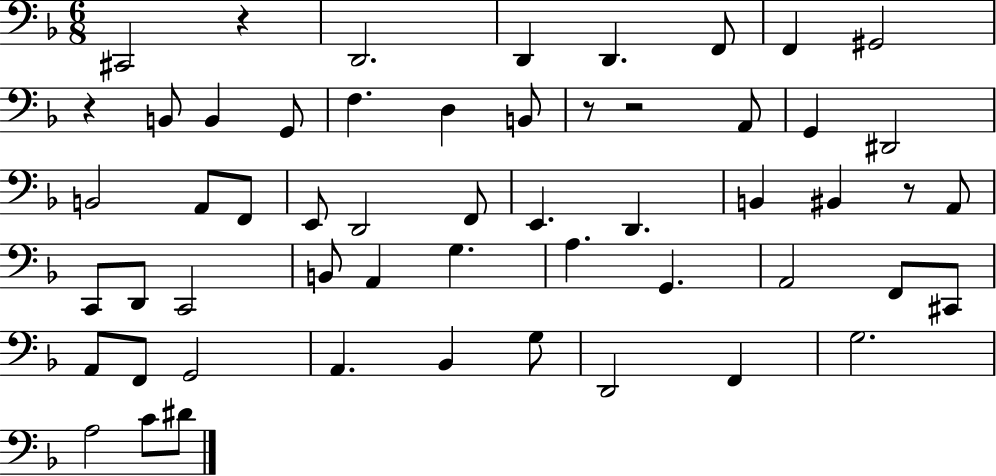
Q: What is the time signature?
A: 6/8